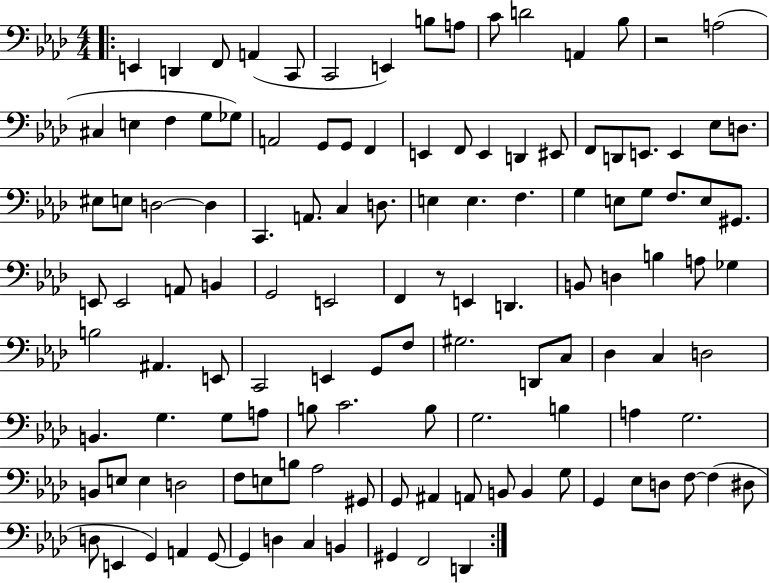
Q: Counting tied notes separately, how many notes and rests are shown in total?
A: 124